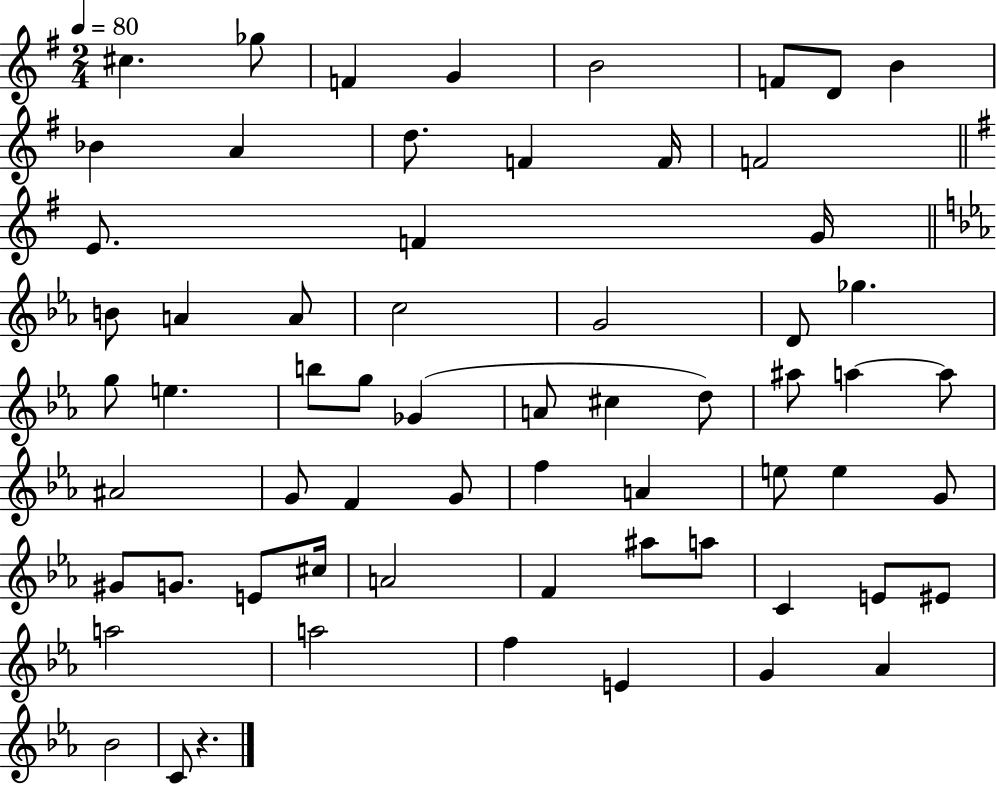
X:1
T:
M:2/4
L:1/8
Q:1/4=80
K:G
^c3 _g | =F2 G2 | B4 | =F D B2 |
_B2 A2 | d3/2 =F2 =F/2 | =F4 ||
K:G
E3/2 =F2 G/2 ||
K:Eb
=B =A2 =A | c4 | G4 | D _g3 |
g =e3 | =b g (_G2 | =A ^c2 d) | ^a =a2- =a |
^A4 | G F2 G | f2 =A2 | =e =e2 G |
^G =G3/2 =E ^c/2 | =A4 | F2 ^a =a | C2 =E ^E |
=a4 | =a4 | f2 =E2 | G2 A2 |
B4 | C z3 |]